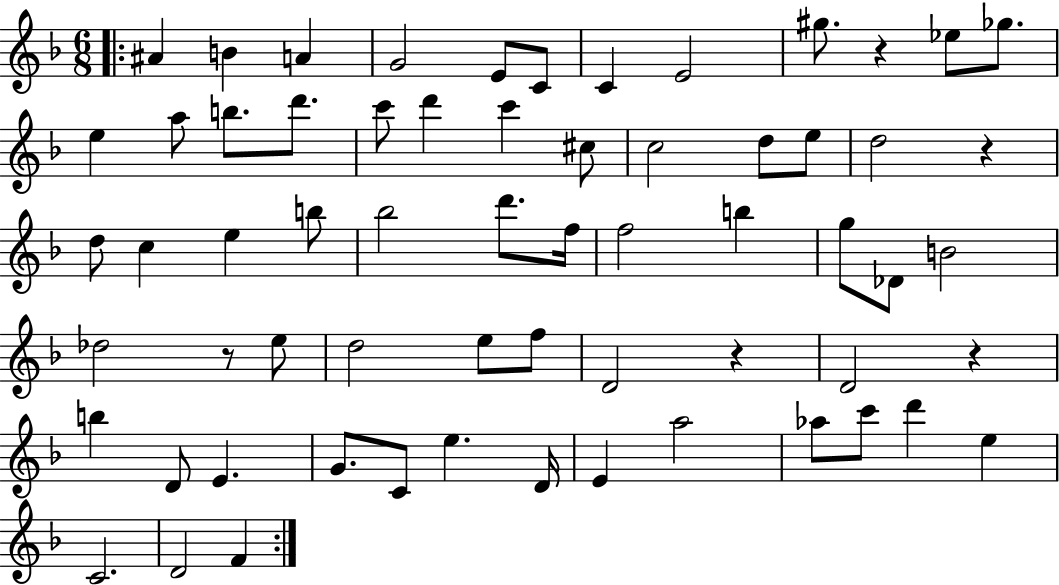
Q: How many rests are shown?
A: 5